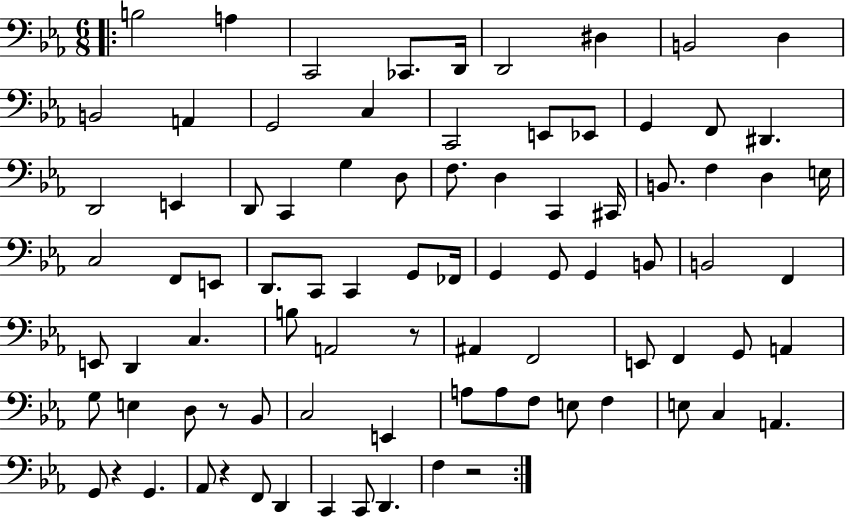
B3/h A3/q C2/h Cb2/e. D2/s D2/h D#3/q B2/h D3/q B2/h A2/q G2/h C3/q C2/h E2/e Eb2/e G2/q F2/e D#2/q. D2/h E2/q D2/e C2/q G3/q D3/e F3/e. D3/q C2/q C#2/s B2/e. F3/q D3/q E3/s C3/h F2/e E2/e D2/e. C2/e C2/q G2/e Fb2/s G2/q G2/e G2/q B2/e B2/h F2/q E2/e D2/q C3/q. B3/e A2/h R/e A#2/q F2/h E2/e F2/q G2/e A2/q G3/e E3/q D3/e R/e Bb2/e C3/h E2/q A3/e A3/e F3/e E3/e F3/q E3/e C3/q A2/q. G2/e R/q G2/q. Ab2/e R/q F2/e D2/q C2/q C2/e D2/q. F3/q R/h